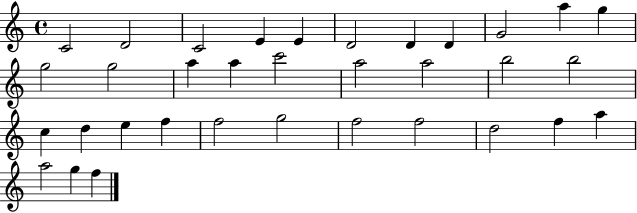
X:1
T:
M:C
L:1/8
K:C
C4 D4 | C4 E2 E2 | D4 D2 D2 | G4 a2 g2 |
g4 g4 | a2 a2 c'4 | a4 a4 | b4 b4 |
c2 d2 e2 f2 | f4 g4 | f4 f4 | d4 f2 a2 |
a4 g2 f2 |]